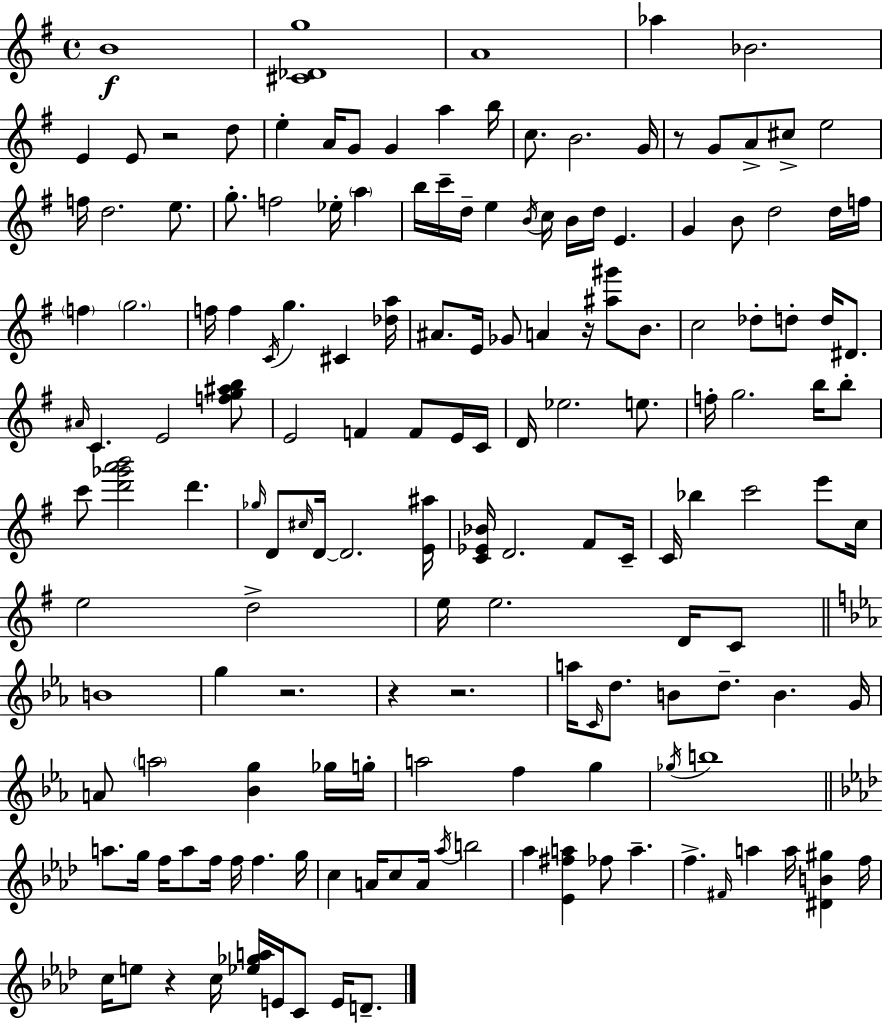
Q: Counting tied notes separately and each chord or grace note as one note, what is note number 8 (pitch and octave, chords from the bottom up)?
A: D5